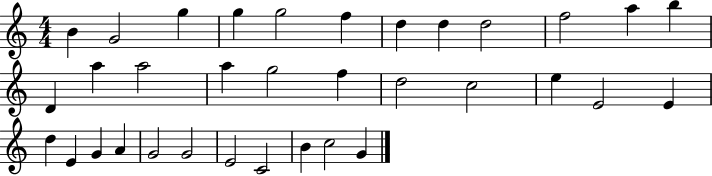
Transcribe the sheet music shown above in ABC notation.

X:1
T:
M:4/4
L:1/8
K:C
B2 G4 g2 | g2 g4 f2 | d2 d2 d4 | f4 a2 b2 |
D2 a2 a4 | a2 g4 f2 | d4 c4 | e2 E4 E2 |
d2 E2 G2 A2 | G4 G4 | E4 C4 | B2 c4 G2 |]